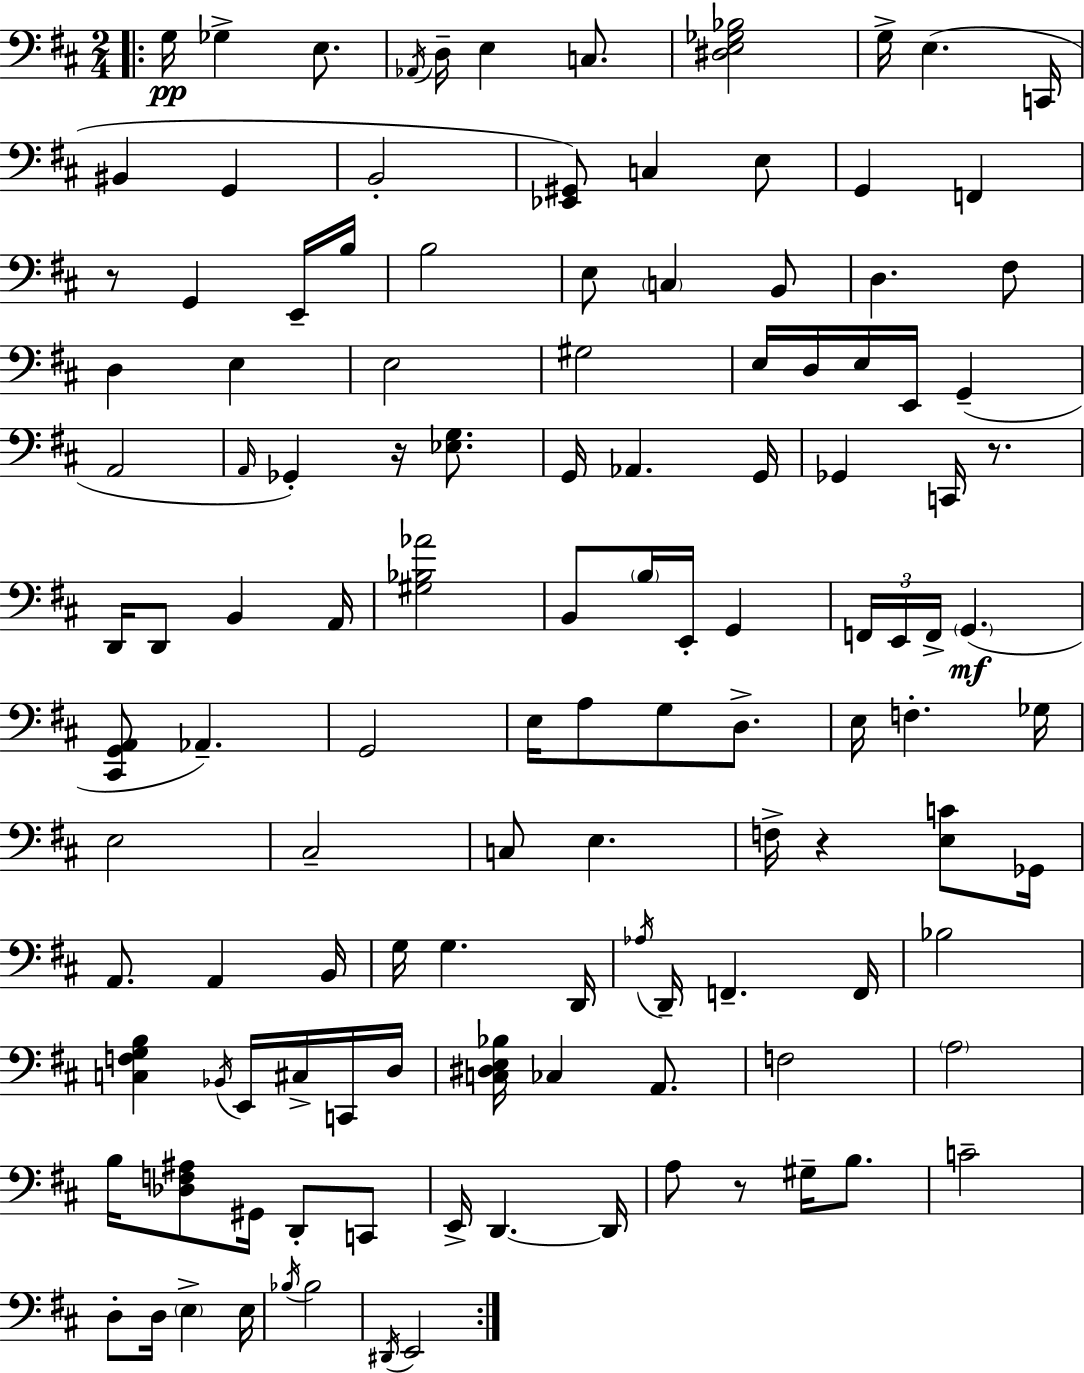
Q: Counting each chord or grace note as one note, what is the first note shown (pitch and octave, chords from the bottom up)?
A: G3